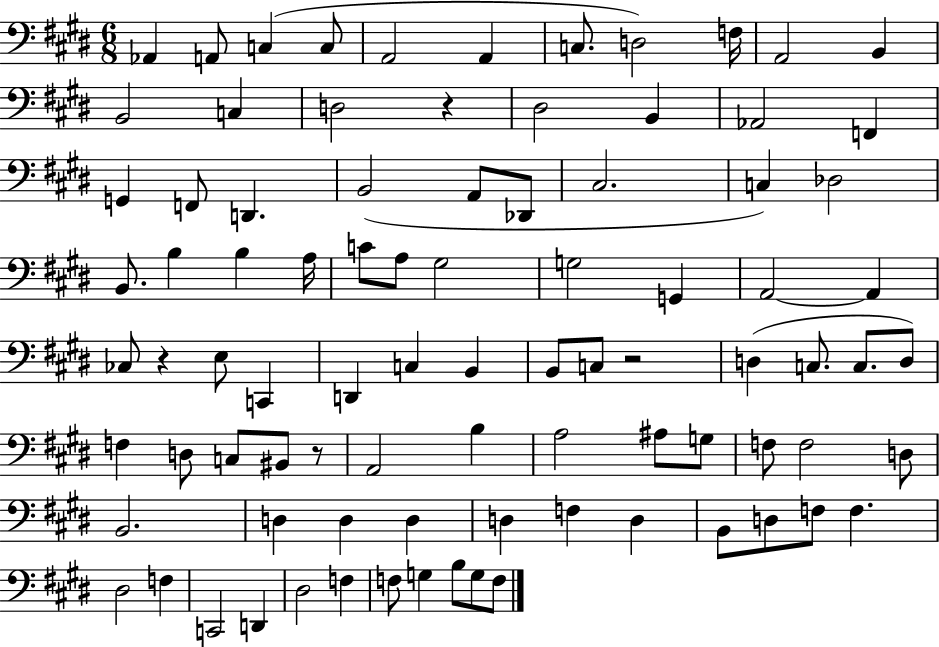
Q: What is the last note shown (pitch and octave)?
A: F3